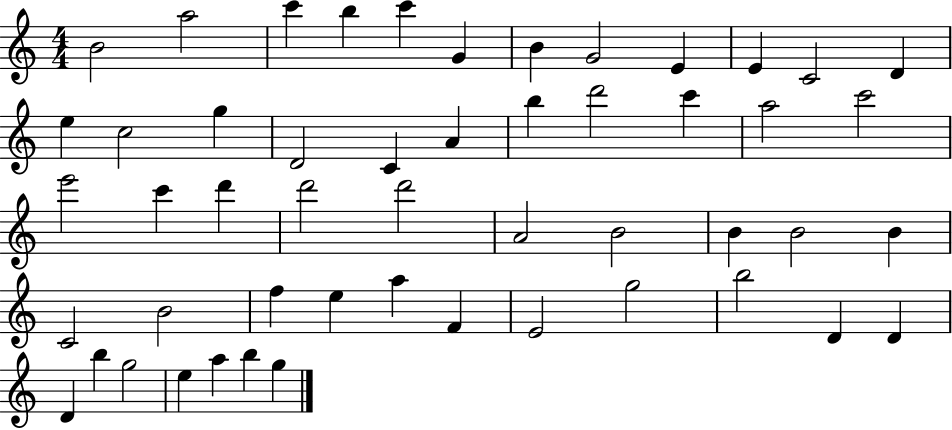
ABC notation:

X:1
T:
M:4/4
L:1/8
K:C
B4 a4 | c'2 b2 c'2 G2 | B2 G4 E2 | E2 C4 D2 |
e2 c4 g2 | D4 C2 A2 | b2 d'4 c'2 | a4 c'4 |
e'4 c'2 d'2 | d'4 d'4 | A4 B4 | B2 B4 B2 |
C4 B4 | f2 e2 a2 F2 | E4 g4 | b4 D2 D2 |
D2 b2 g4 | e2 a2 b2 g2 |]